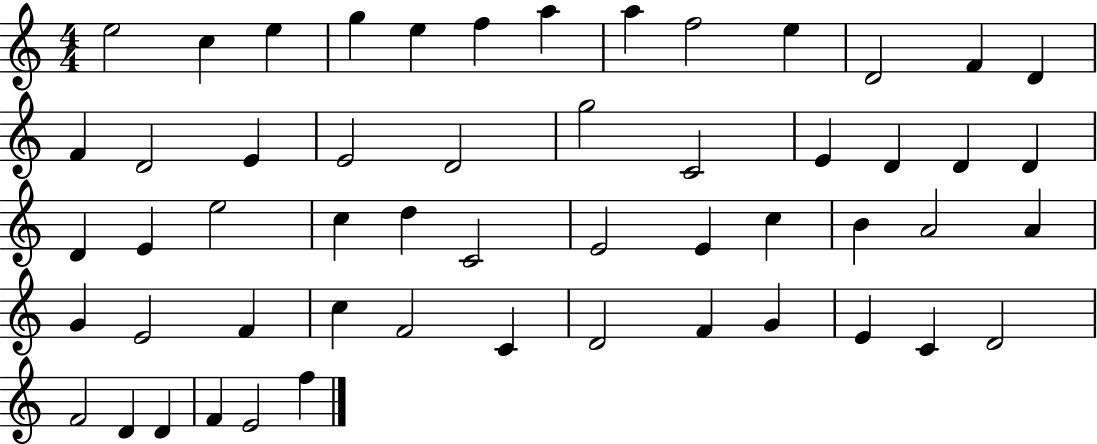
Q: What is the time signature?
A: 4/4